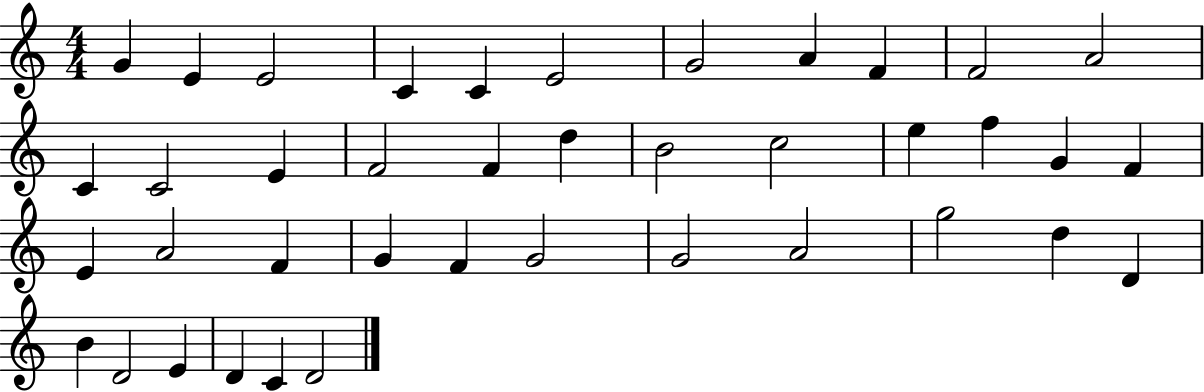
{
  \clef treble
  \numericTimeSignature
  \time 4/4
  \key c \major
  g'4 e'4 e'2 | c'4 c'4 e'2 | g'2 a'4 f'4 | f'2 a'2 | \break c'4 c'2 e'4 | f'2 f'4 d''4 | b'2 c''2 | e''4 f''4 g'4 f'4 | \break e'4 a'2 f'4 | g'4 f'4 g'2 | g'2 a'2 | g''2 d''4 d'4 | \break b'4 d'2 e'4 | d'4 c'4 d'2 | \bar "|."
}